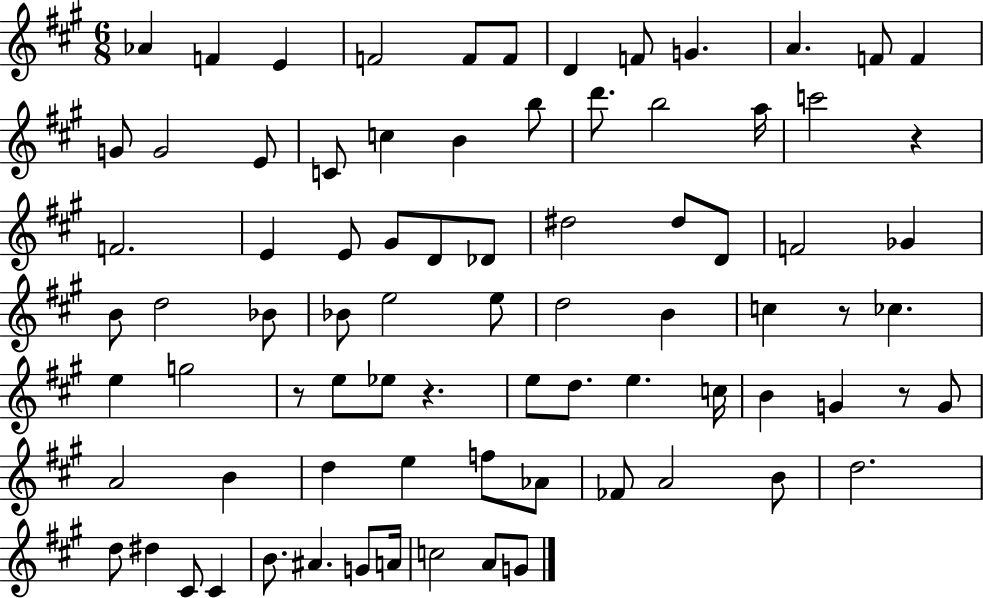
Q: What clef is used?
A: treble